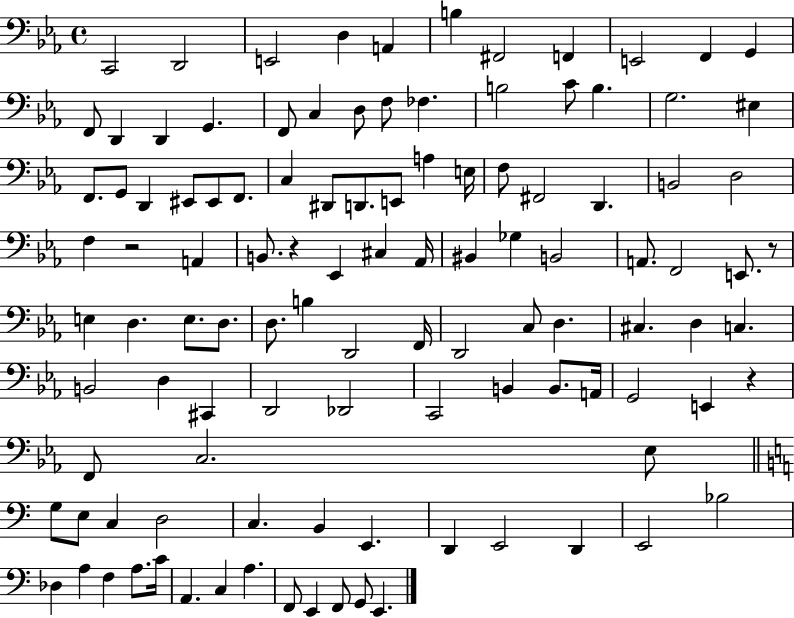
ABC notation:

X:1
T:
M:C
L:1/8
K:Eb clef=bass
C,,4 D,,4 | =E,,4 D,2 =A,,2 | =B,2 ^F,,4 =F,,2 | =E,,4 F,,2 G,,2 |
F,, D,,2 D,,2 G,,3 | F,, C,2 D, F, _F,3 | =B,4 C =B,3 | G,6 ^E,2 |
F,,3/2 G,, D,,2 ^E,, ^E,, F,,3/2 | C,2 ^D,, =D,,3/2 =E,, =A,2 =E,/2 | F, ^F,,4 D,,3 | =B,,4 D,4 |
F,2 z4 =A,,2 | =B,,3/2 z2 E,,2 ^C,2 A,,/2 | ^B,,2 _G,2 =B,,4 | =A,,3/2 F,,4 =E,,3/2 z |
=E,2 D,3 =E,3/2 D,3/2 | D,3/2 =B,2 D,,4 F,,/2 | D,,4 C, D,3 | ^C,3 D,2 =C,3 |
=B,,4 D,2 ^C,,2 | D,,4 _D,,4 | C,,4 =B,,2 =B,,3/2 =A,,/2 | G,,4 =E,,2 z2 |
F,, C,6 E, ||
K:C clef=bass
G, E, C,2 D,4 | C,3 B,,2 E,,3 | D,,2 E,,4 D,,2 | E,,4 _B,4 |
_D,2 A,2 F,2 A,3/2 C/2 | A,,3 C,2 A,3 | F,, E,,2 F,, G,, E,,3 |]